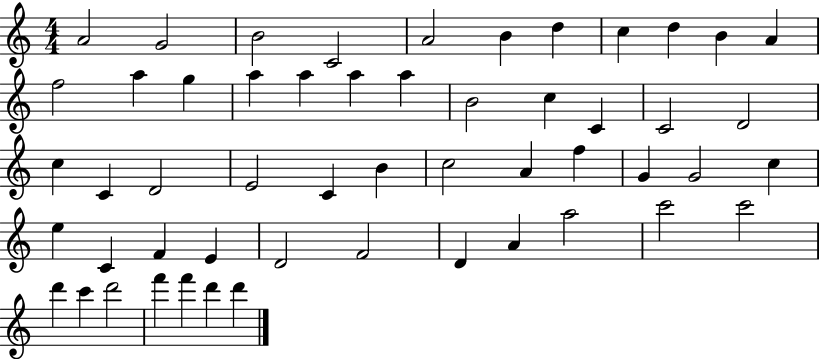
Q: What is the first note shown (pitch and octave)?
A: A4